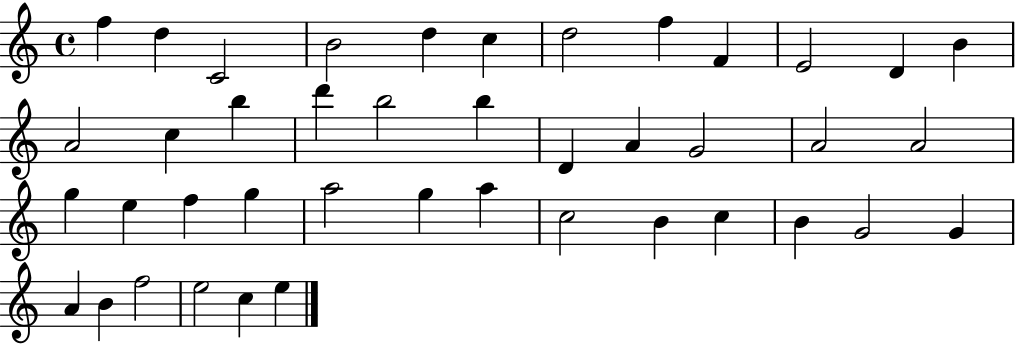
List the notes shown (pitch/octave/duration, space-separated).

F5/q D5/q C4/h B4/h D5/q C5/q D5/h F5/q F4/q E4/h D4/q B4/q A4/h C5/q B5/q D6/q B5/h B5/q D4/q A4/q G4/h A4/h A4/h G5/q E5/q F5/q G5/q A5/h G5/q A5/q C5/h B4/q C5/q B4/q G4/h G4/q A4/q B4/q F5/h E5/h C5/q E5/q